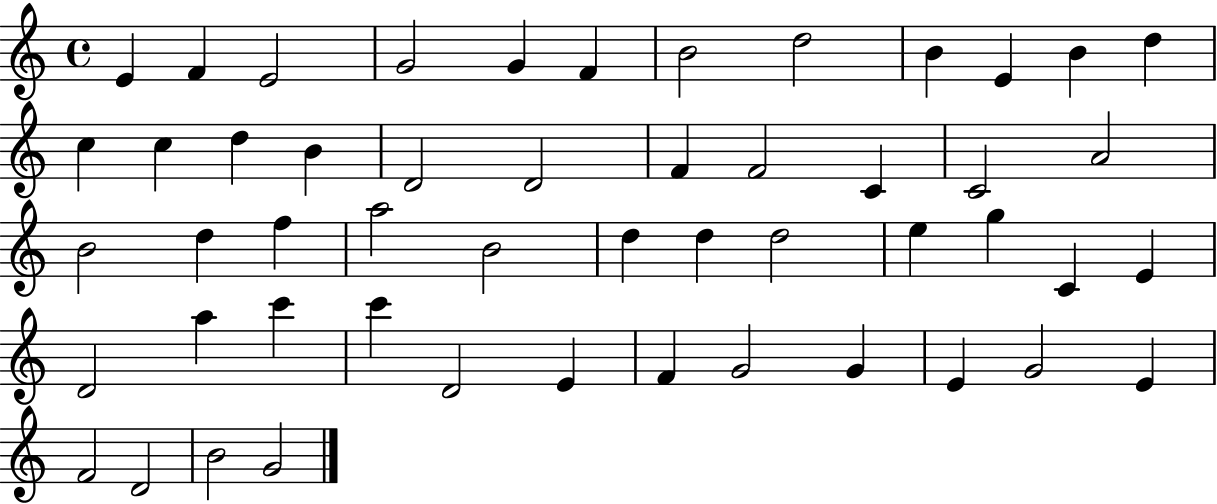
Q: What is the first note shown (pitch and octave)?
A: E4